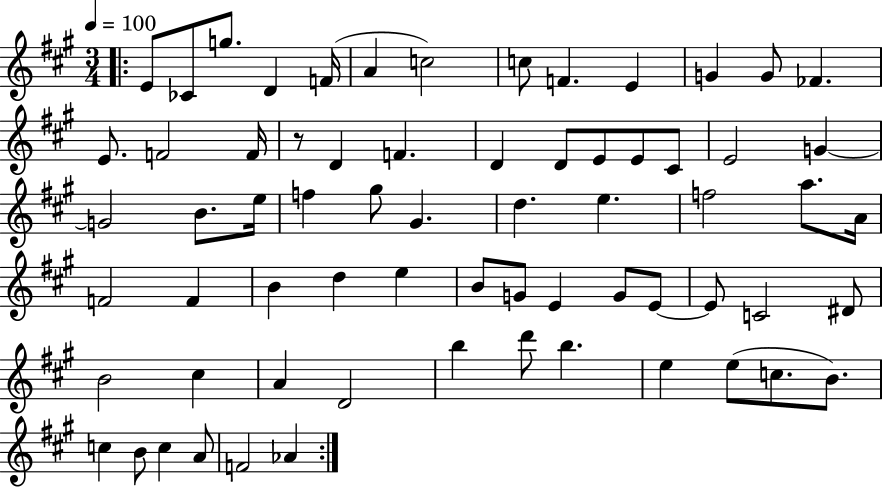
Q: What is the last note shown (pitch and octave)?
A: Ab4